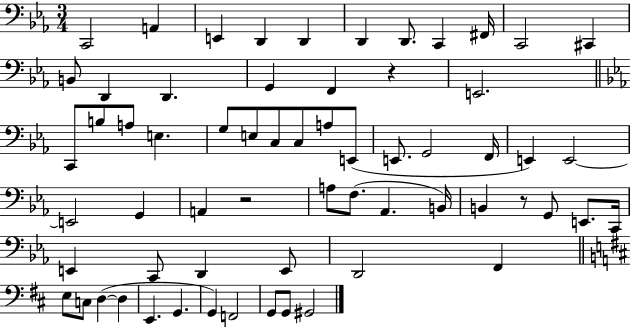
X:1
T:
M:3/4
L:1/8
K:Eb clef=bass
C,,4 =A,,2 | =E,,2 D,,2 D,,2 | D,,2 D,,3/2 C,,2 ^F,,/2 | C,,4 ^C,,2 |
=B,, D,,2 D,,3 | G,,2 F,,2 z2 | =E,,6 ||
K:Cm clef=bass
C,, =B, =A, =E,3 | G, =E, C, C, =A, (=E,, | =E,,3/2 G,,4 F,,/2 | =E,,2) =E,,4- |
=E,,4 G,,2 | =A,,2 z4 | =A, (F,3/2 _A,,3 =B,,/2) | =B,,2 z G,, =E,,3/2 C,,/2 |
=E,,2 C,, D,,2 =E,, | D,,4 F,,2 ||
K:D clef=bass
E, =C, (D,2- D,2 | E,,3 G,,3 | G,,2) =F,,4 | G,, G,, ^G,,4 |]